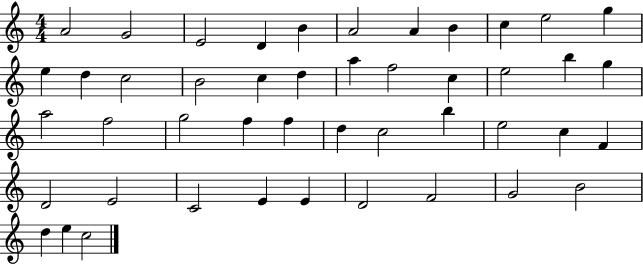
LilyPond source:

{
  \clef treble
  \numericTimeSignature
  \time 4/4
  \key c \major
  a'2 g'2 | e'2 d'4 b'4 | a'2 a'4 b'4 | c''4 e''2 g''4 | \break e''4 d''4 c''2 | b'2 c''4 d''4 | a''4 f''2 c''4 | e''2 b''4 g''4 | \break a''2 f''2 | g''2 f''4 f''4 | d''4 c''2 b''4 | e''2 c''4 f'4 | \break d'2 e'2 | c'2 e'4 e'4 | d'2 f'2 | g'2 b'2 | \break d''4 e''4 c''2 | \bar "|."
}